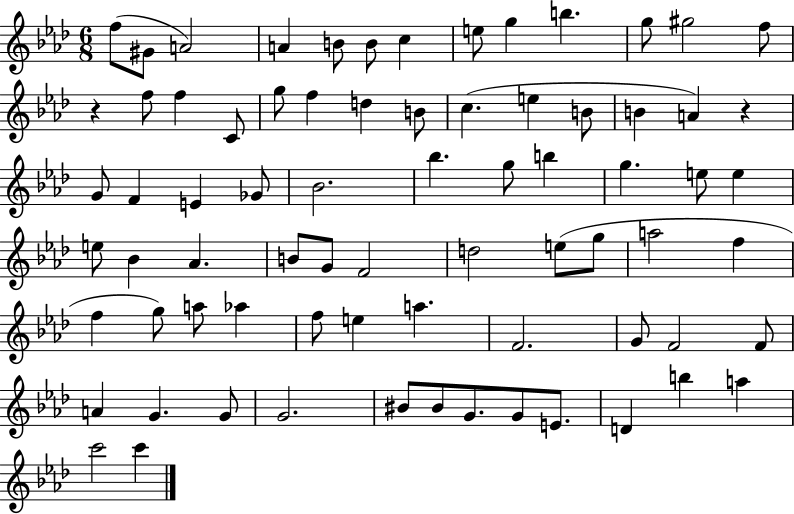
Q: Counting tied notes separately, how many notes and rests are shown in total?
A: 74